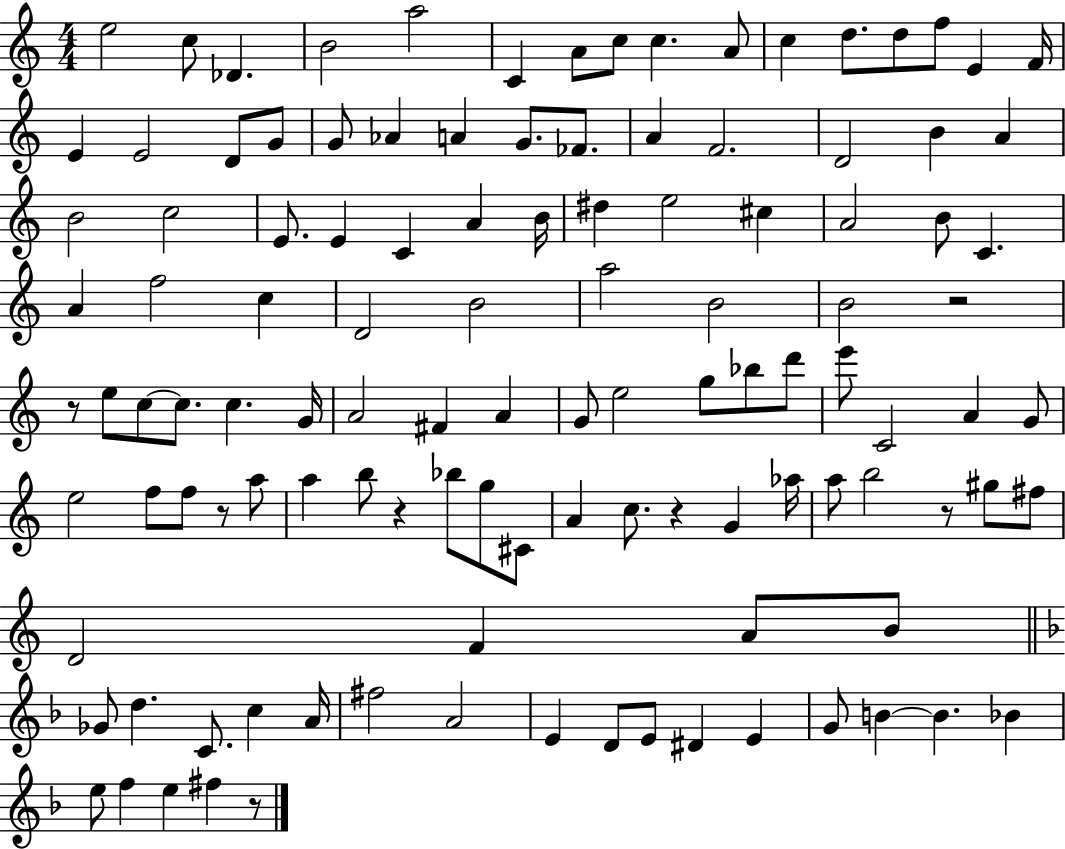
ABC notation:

X:1
T:
M:4/4
L:1/8
K:C
e4 c _D3 | B4 a4 | C2 A c c3 A | c2 d3/2 d f E2 F/2 |
E2 E4 D G | G _A2 =A2 G3/2 _F3/2 | A2 F6 | D4 B2 A2 |
B4 c4 | E3/2 E2 C2 A2 B/2 | ^d2 e4 ^c2 | A4 B C3 |
A2 f4 c2 | D4 B4 | a4 B4 | B4 z4 |
z e c- c3/2 c3 G/2 | A4 ^F2 A2 | G e4 g _b d' | e' C4 A2 G |
e4 f f z a | a2 b z2 _b g ^C | A2 c3/2 z2 G2 _a/2 | a b4 z ^g ^f |
D4 F2 A B ||
K:Dm
_G d3 C3/2 c2 A/2 | ^f4 A4 | E2 D E ^D2 E2 | G =B2- =B3 _B2 |
e f2 e2 ^f2 z |]